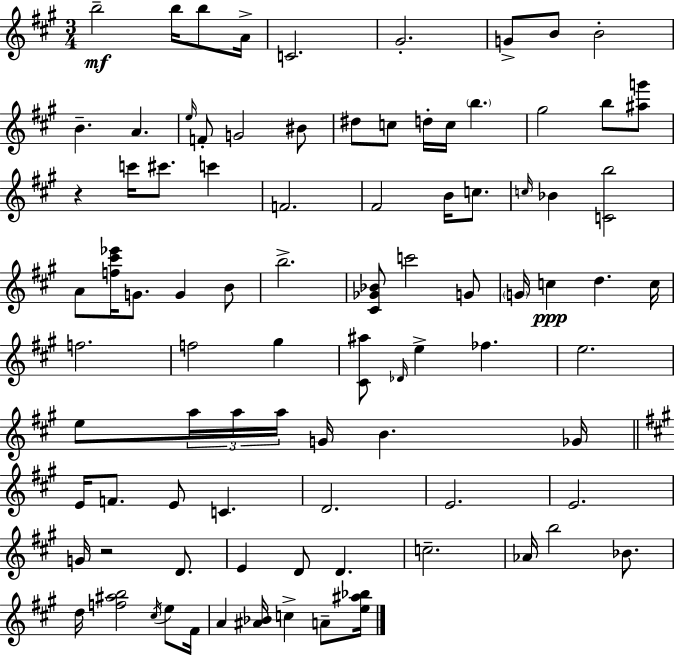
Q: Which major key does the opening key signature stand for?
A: A major